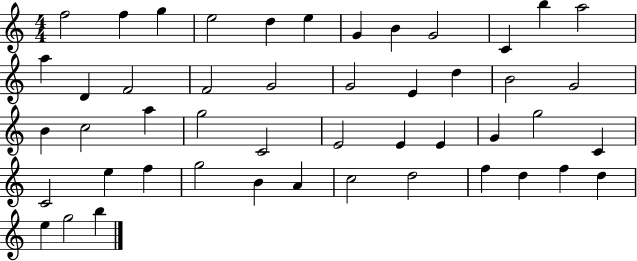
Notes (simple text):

F5/h F5/q G5/q E5/h D5/q E5/q G4/q B4/q G4/h C4/q B5/q A5/h A5/q D4/q F4/h F4/h G4/h G4/h E4/q D5/q B4/h G4/h B4/q C5/h A5/q G5/h C4/h E4/h E4/q E4/q G4/q G5/h C4/q C4/h E5/q F5/q G5/h B4/q A4/q C5/h D5/h F5/q D5/q F5/q D5/q E5/q G5/h B5/q